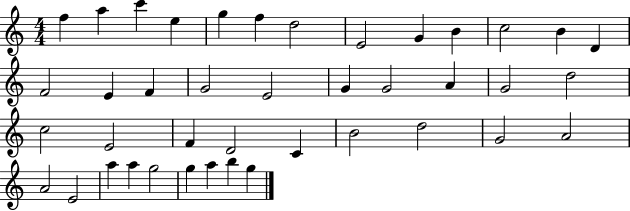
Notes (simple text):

F5/q A5/q C6/q E5/q G5/q F5/q D5/h E4/h G4/q B4/q C5/h B4/q D4/q F4/h E4/q F4/q G4/h E4/h G4/q G4/h A4/q G4/h D5/h C5/h E4/h F4/q D4/h C4/q B4/h D5/h G4/h A4/h A4/h E4/h A5/q A5/q G5/h G5/q A5/q B5/q G5/q